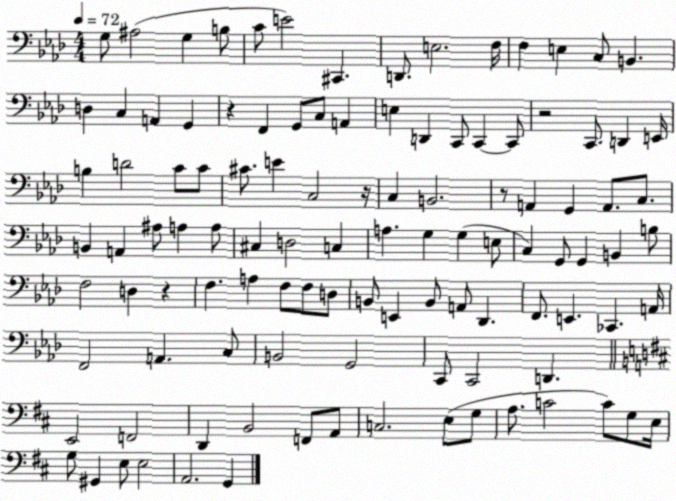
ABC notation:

X:1
T:
M:4/4
L:1/8
Q:1/4=72
K:Ab clef=bass
G, (^A,4 G,2 =B, | C =E4) ^C,,3 | =D,,3/2 =E,6 F,/2 | F,2 =E,2 C, =B,,3 |
=D,2 C,2 =A,,2 G,,2 | z2 F,,2 G,, C, =A,,2 | =E,2 =D,,2 C,, C,,2- C,, | z4 C,,3/2 =D,,2 =E,,/2 |
=B,2 =D4 C C | ^C3/2 =E2 =C,4 z/2 | C,2 =B,,6 | z =A,,2 G,,2 =A,,3/2 C,3/2 |
=B,,2 =A,,2 ^A, =A,2 =A, | ^C,2 =D,4 =C,2 | =A,3 G,2 (G,2 =E, | C,2) G,, G,,2 =B,,2 =B, |
F,4 =D,2 z2 | F,3 =A,2 F, F, =D, | =B,, =E,,2 =B,, =A,, D,,3 | F,,3/2 =E,,3 _C,,3 =A,,/2 |
F,,4 =A,,3 C, | =B,,4 G,,4 | C,, C,,4 =D,,3 ||
K:D clef=bass
E,,4 =F,,4 | D,,2 B,,4 =F,, A,, | =C,6 (E, G, | A,3/2 =C4 =C) G, E,/2 |
G, ^G,,2 E, E,4 | A,,6 G,,2 |]